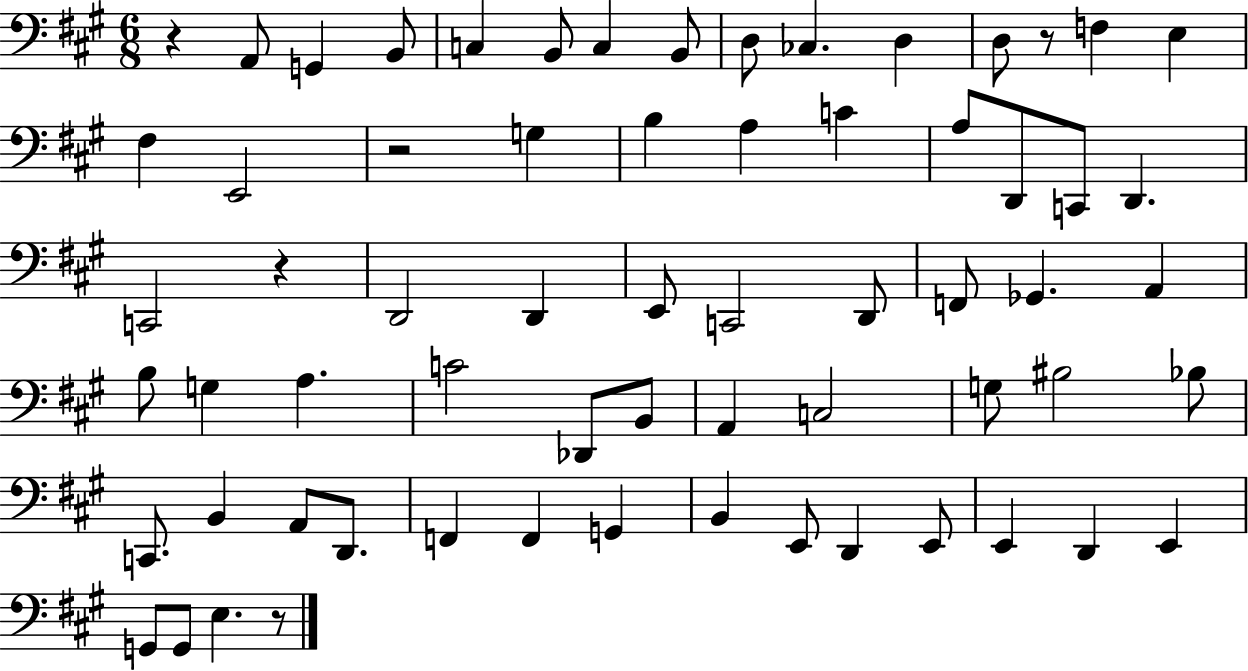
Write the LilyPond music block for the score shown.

{
  \clef bass
  \numericTimeSignature
  \time 6/8
  \key a \major
  r4 a,8 g,4 b,8 | c4 b,8 c4 b,8 | d8 ces4. d4 | d8 r8 f4 e4 | \break fis4 e,2 | r2 g4 | b4 a4 c'4 | a8 d,8 c,8 d,4. | \break c,2 r4 | d,2 d,4 | e,8 c,2 d,8 | f,8 ges,4. a,4 | \break b8 g4 a4. | c'2 des,8 b,8 | a,4 c2 | g8 bis2 bes8 | \break c,8. b,4 a,8 d,8. | f,4 f,4 g,4 | b,4 e,8 d,4 e,8 | e,4 d,4 e,4 | \break g,8 g,8 e4. r8 | \bar "|."
}